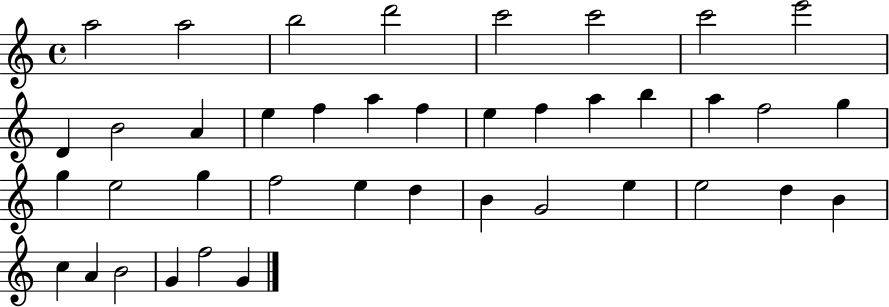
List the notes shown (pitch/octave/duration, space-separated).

A5/h A5/h B5/h D6/h C6/h C6/h C6/h E6/h D4/q B4/h A4/q E5/q F5/q A5/q F5/q E5/q F5/q A5/q B5/q A5/q F5/h G5/q G5/q E5/h G5/q F5/h E5/q D5/q B4/q G4/h E5/q E5/h D5/q B4/q C5/q A4/q B4/h G4/q F5/h G4/q